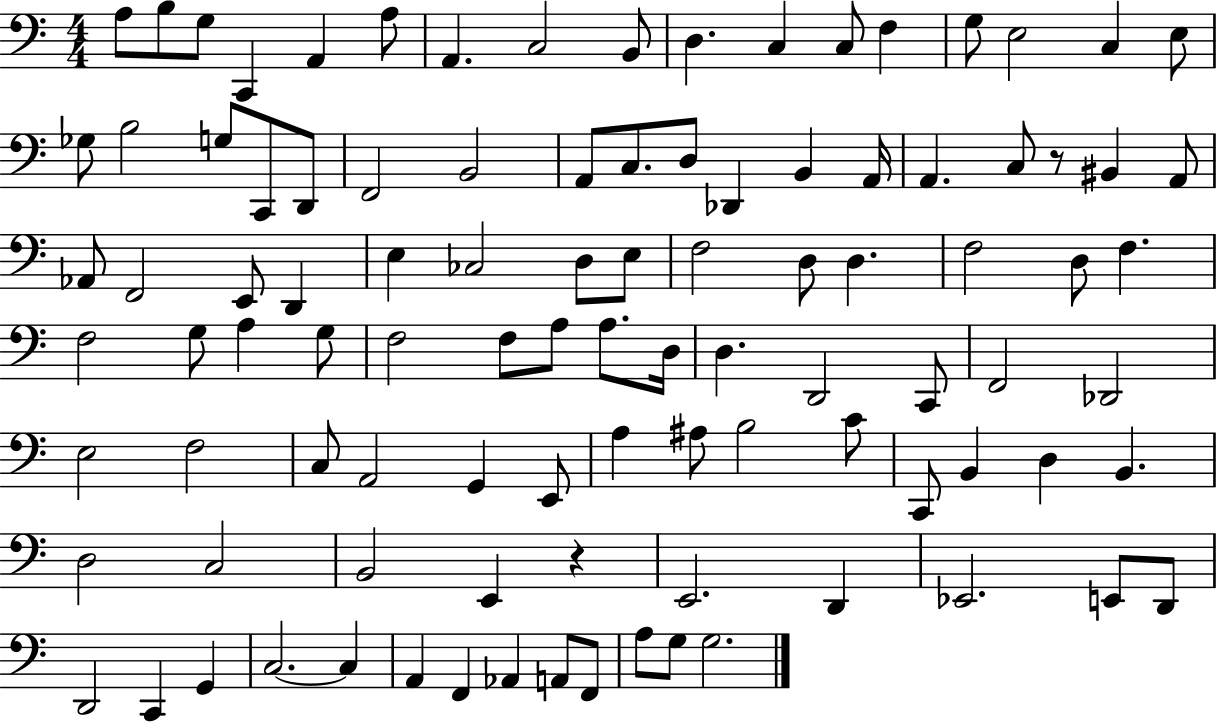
A3/e B3/e G3/e C2/q A2/q A3/e A2/q. C3/h B2/e D3/q. C3/q C3/e F3/q G3/e E3/h C3/q E3/e Gb3/e B3/h G3/e C2/e D2/e F2/h B2/h A2/e C3/e. D3/e Db2/q B2/q A2/s A2/q. C3/e R/e B#2/q A2/e Ab2/e F2/h E2/e D2/q E3/q Cb3/h D3/e E3/e F3/h D3/e D3/q. F3/h D3/e F3/q. F3/h G3/e A3/q G3/e F3/h F3/e A3/e A3/e. D3/s D3/q. D2/h C2/e F2/h Db2/h E3/h F3/h C3/e A2/h G2/q E2/e A3/q A#3/e B3/h C4/e C2/e B2/q D3/q B2/q. D3/h C3/h B2/h E2/q R/q E2/h. D2/q Eb2/h. E2/e D2/e D2/h C2/q G2/q C3/h. C3/q A2/q F2/q Ab2/q A2/e F2/e A3/e G3/e G3/h.